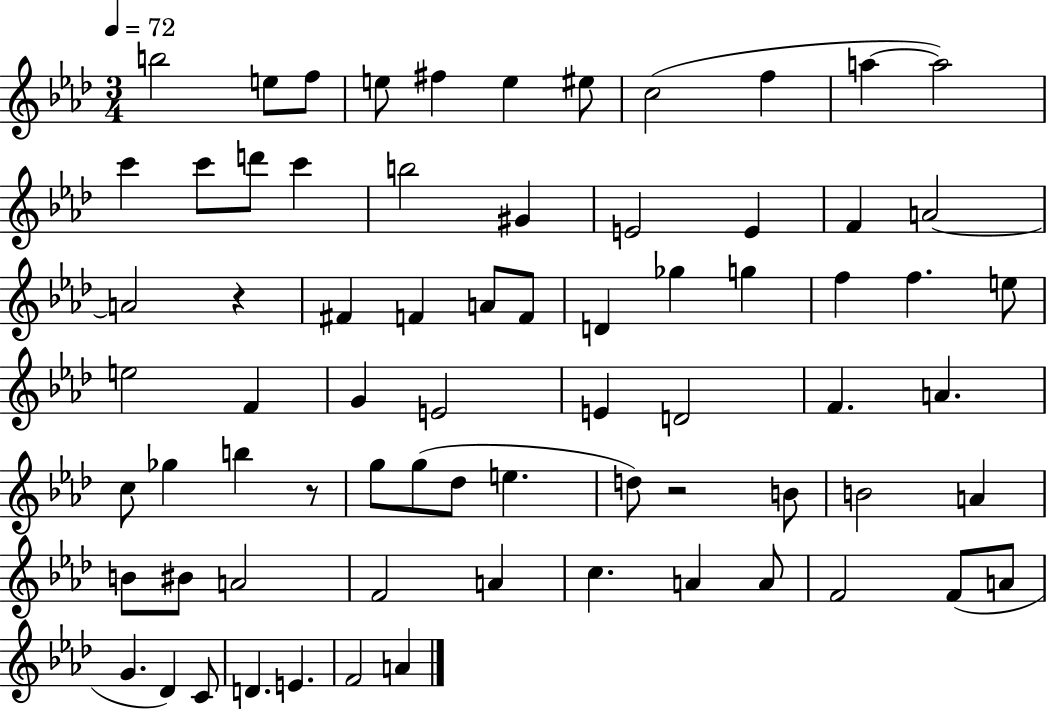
B5/h E5/e F5/e E5/e F#5/q E5/q E#5/e C5/h F5/q A5/q A5/h C6/q C6/e D6/e C6/q B5/h G#4/q E4/h E4/q F4/q A4/h A4/h R/q F#4/q F4/q A4/e F4/e D4/q Gb5/q G5/q F5/q F5/q. E5/e E5/h F4/q G4/q E4/h E4/q D4/h F4/q. A4/q. C5/e Gb5/q B5/q R/e G5/e G5/e Db5/e E5/q. D5/e R/h B4/e B4/h A4/q B4/e B#4/e A4/h F4/h A4/q C5/q. A4/q A4/e F4/h F4/e A4/e G4/q. Db4/q C4/e D4/q. E4/q. F4/h A4/q